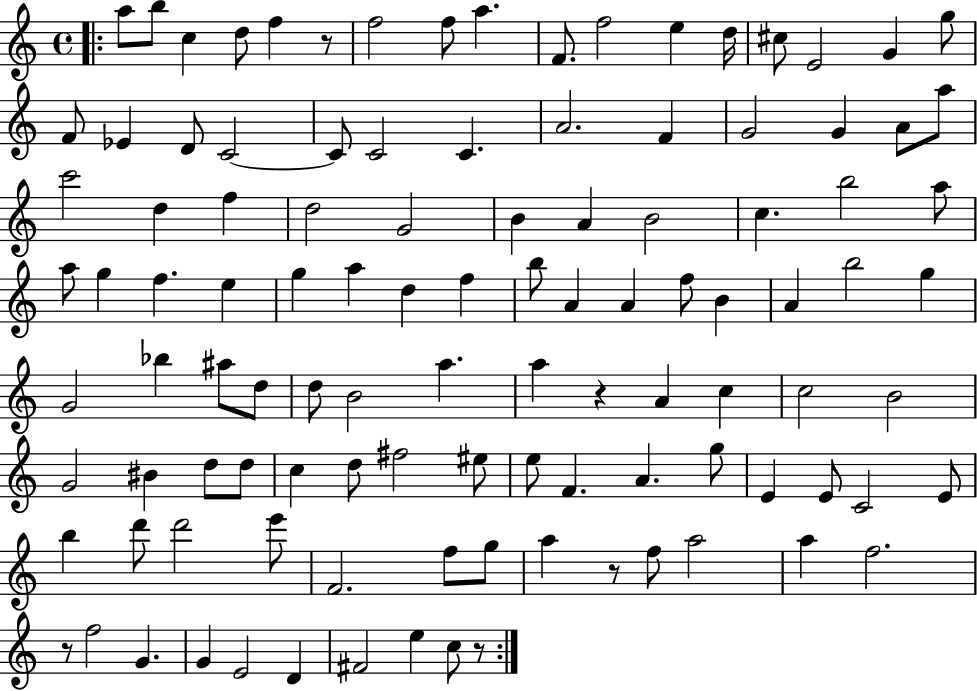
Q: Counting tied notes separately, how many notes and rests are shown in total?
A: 109